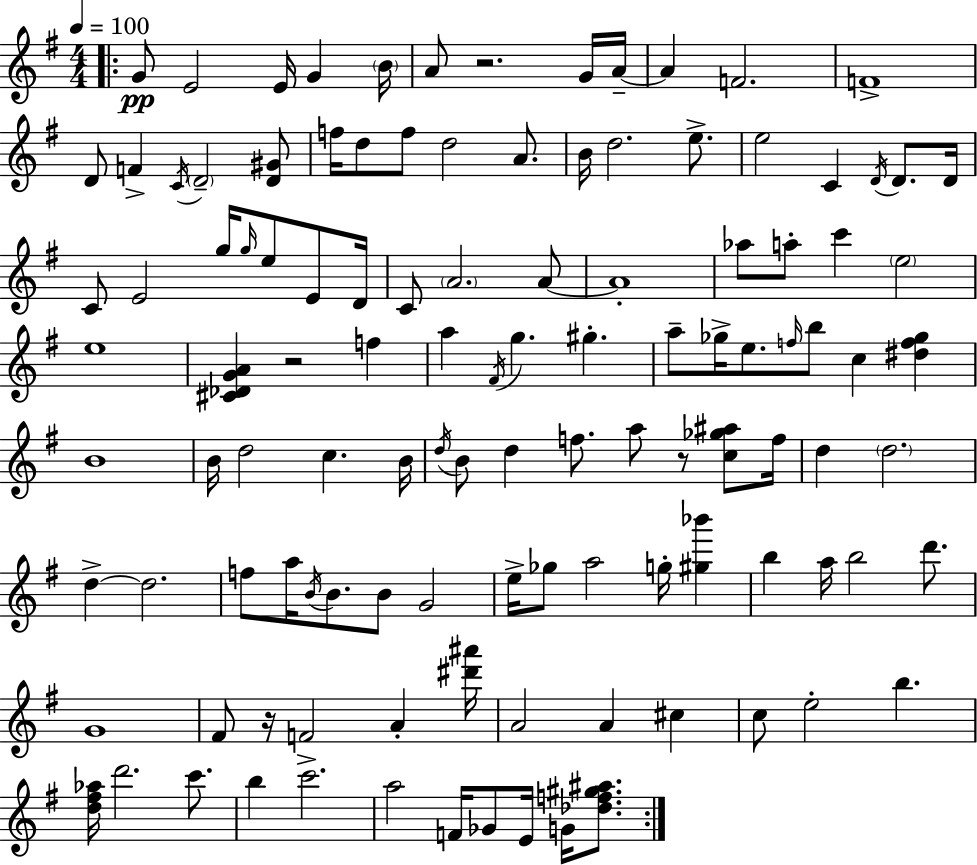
G4/e E4/h E4/s G4/q B4/s A4/e R/h. G4/s A4/s A4/q F4/h. F4/w D4/e F4/q {C4/s} D4/h [D4,G#4]/e F5/s D5/e F5/e D5/h A4/e. B4/s D5/h. E5/e. E5/h C4/q {D4/s} D4/e. D4/s C4/e E4/h G5/s {G5/s} E5/e E4/e D4/s C4/e A4/h. A4/e A4/w Ab5/e A5/e C6/q E5/h E5/w [C#4,Db4,G4,A4]/q R/h F5/q A5/q {F#4/s} G5/q. G#5/q. A5/e Gb5/s E5/e. {F5/s} B5/e C5/q [D#5,F5,Gb5]/q B4/w B4/s D5/h C5/q. B4/s {D5/s} B4/e D5/q F5/e. A5/e R/e [C5,Gb5,A#5]/e F5/s D5/q D5/h. D5/q D5/h. F5/e A5/s {B4/s} B4/e. B4/e G4/h E5/s Gb5/e A5/h G5/s [G#5,Bb6]/q B5/q A5/s B5/h D6/e. G4/w F#4/e R/s F4/h A4/q [D#6,A#6]/s A4/h A4/q C#5/q C5/e E5/h B5/q. [D5,F#5,Ab5]/s D6/h. C6/e. B5/q C6/h. A5/h F4/s Gb4/e E4/s G4/s [Db5,F5,G#5,A#5]/e.